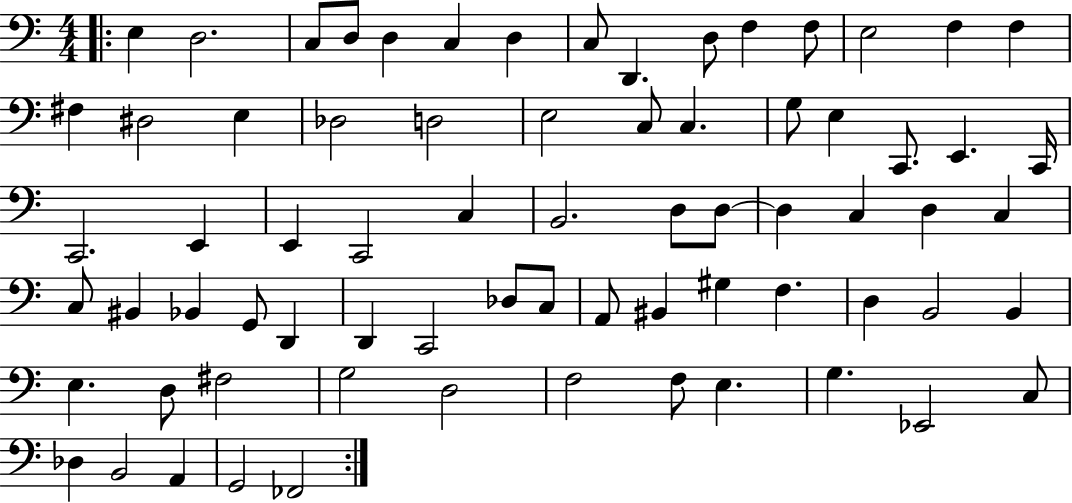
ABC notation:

X:1
T:
M:4/4
L:1/8
K:C clef=bass
|: E,2 D,6 | C, D, D,2 C,2 D,2 | C, D,,3 D, F,2 F, | E,4 F,2 F,2 |
^F,2 ^D,4 E,2 | _D,4 =D,4 | E,4 C, C,3 | G, E,2 C,,3/2 E,,3 C,,/2 |
C,,6 E,,2 | E,,2 C,,4 C,2 | B,,6 D, D,- | D,2 C,2 D,2 C,2 |
C, ^B,,2 _B,,2 G,, D,,2 | D,,2 C,,4 _D, C, | A,, ^B,,2 ^G,2 F,3 | D,2 B,,4 B,,2 |
E,3 D, ^F,4 | G,4 D,4 | F,4 F, E,3 | G,3 _E,,4 C, |
_D,2 B,,4 A,,2 | G,,4 _F,,4 :|